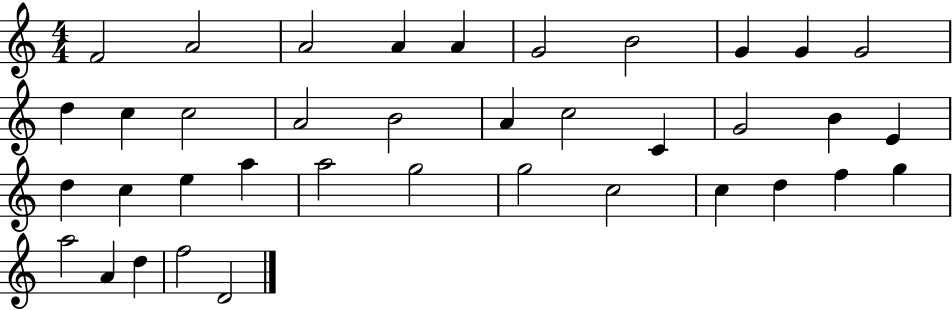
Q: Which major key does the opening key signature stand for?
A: C major